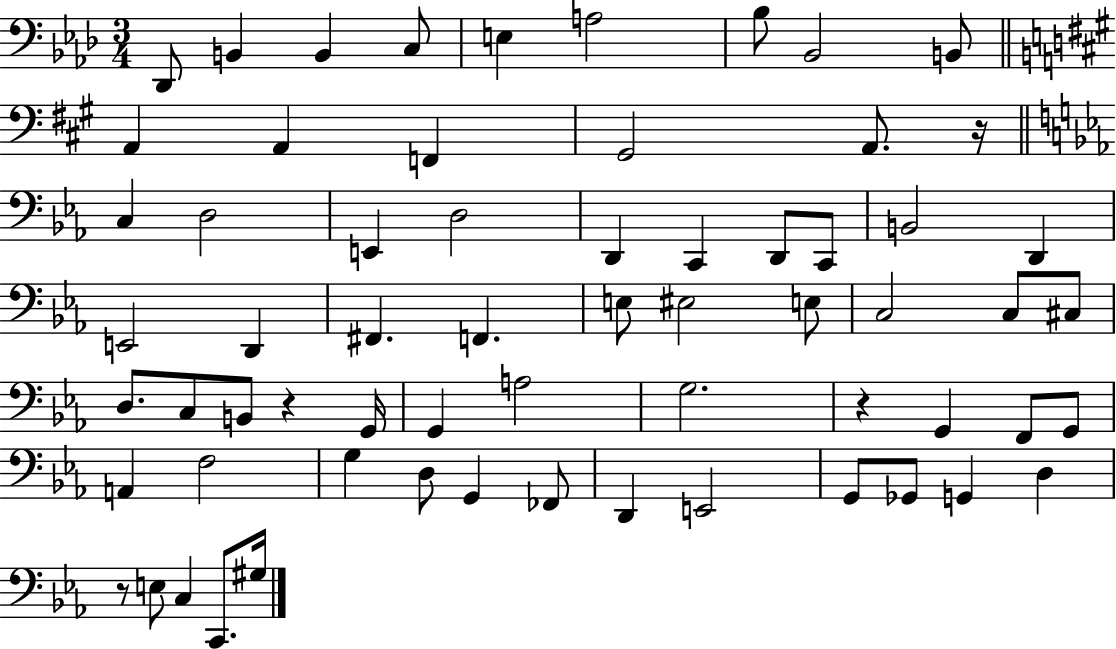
Db2/e B2/q B2/q C3/e E3/q A3/h Bb3/e Bb2/h B2/e A2/q A2/q F2/q G#2/h A2/e. R/s C3/q D3/h E2/q D3/h D2/q C2/q D2/e C2/e B2/h D2/q E2/h D2/q F#2/q. F2/q. E3/e E#3/h E3/e C3/h C3/e C#3/e D3/e. C3/e B2/e R/q G2/s G2/q A3/h G3/h. R/q G2/q F2/e G2/e A2/q F3/h G3/q D3/e G2/q Fb2/e D2/q E2/h G2/e Gb2/e G2/q D3/q R/e E3/e C3/q C2/e. G#3/s